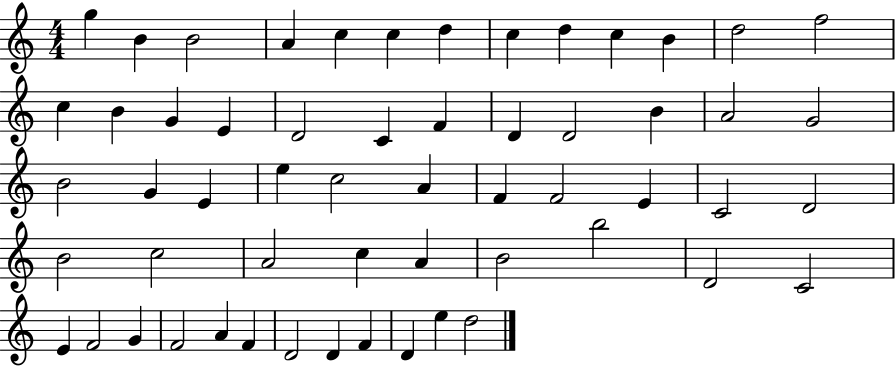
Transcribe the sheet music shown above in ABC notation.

X:1
T:
M:4/4
L:1/8
K:C
g2 B2 B4 | A2 c2 c2 d2 | c2 d2 c2 B2 | d4 f4 |
c2 B2 G2 E2 | D4 C2 F2 | D2 D4 B2 | A4 G4 |
B4 G2 E2 | e2 c4 A2 | F2 F4 E2 | C4 D4 |
B4 c4 | A4 c2 A2 | B4 b4 | D4 C4 |
E2 F4 G2 | F4 A2 F2 | D4 D2 F2 | D2 e2 d4 |]